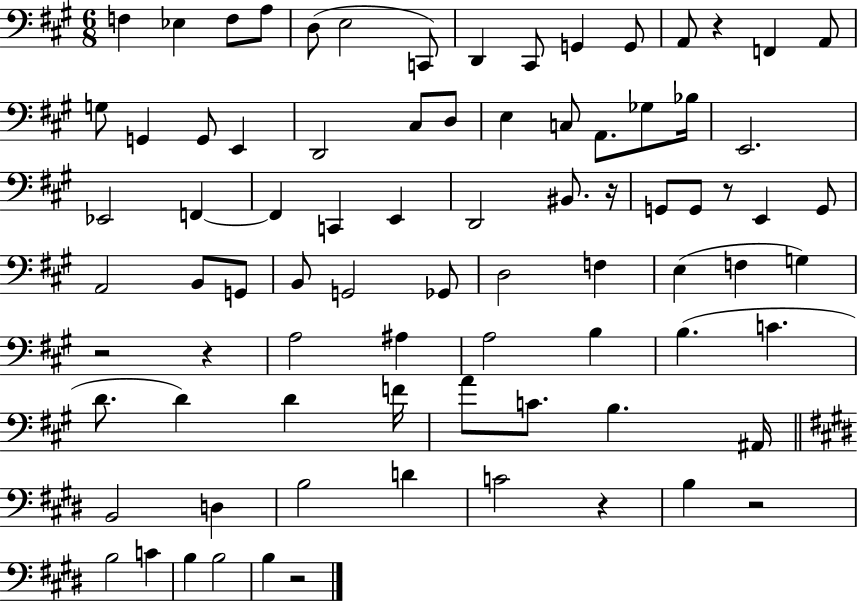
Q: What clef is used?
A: bass